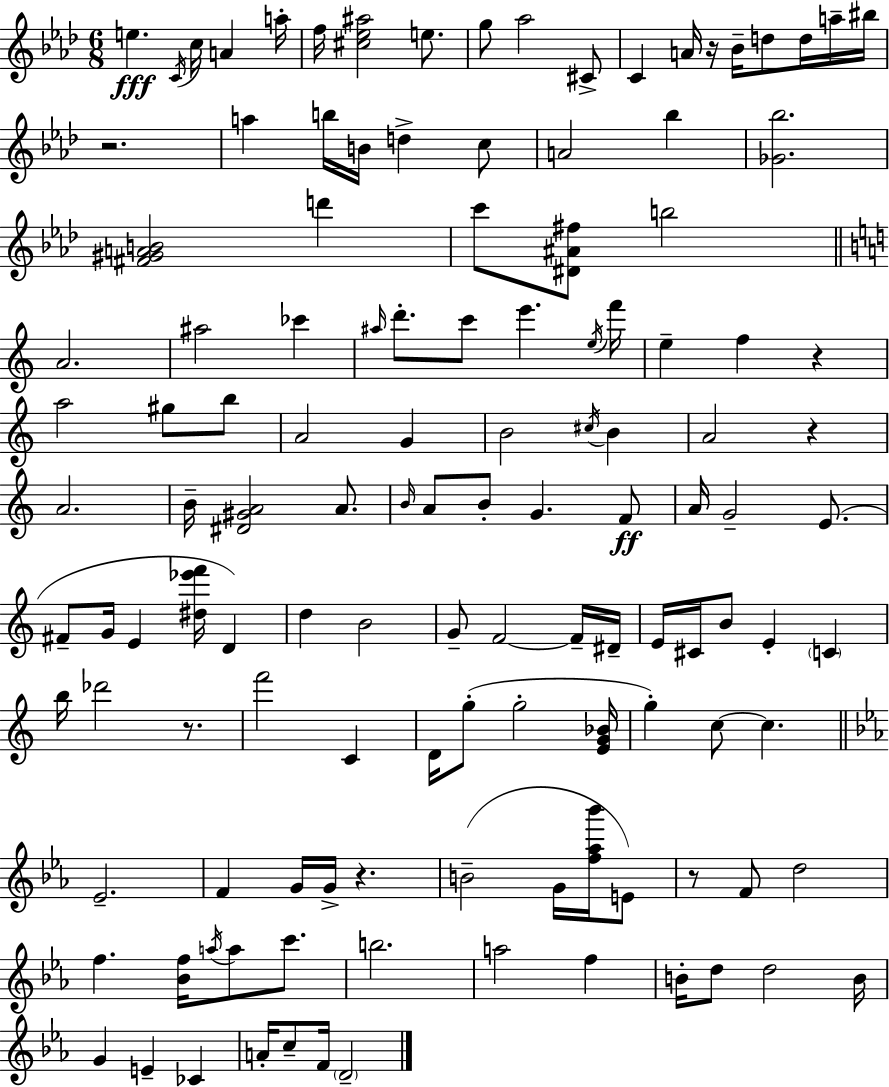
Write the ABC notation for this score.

X:1
T:
M:6/8
L:1/8
K:Ab
!fff!=e3 {/C/2} c/2 =A2 .=a/2 | f/2 [^ce^a]4 =e3/2 | g a4 !accent!^C | C2 =A/2 z/2 !tenuto!B/2 =d =d/2 !tenuto!=a/2 ^b/2 |
z6 | =a2 =b/2 =B/2 !accent!=d2 c | =A4 b2 | [_Gb]6 |
[^F^G=A=B]4 =d'2 | c' [^D^A^f] =b4 ||
K:C
A6 | ^a4 _c'2 | {^a/2} .d'3/2 c' e'3 {/e/2} f'/2 | !tenuto!e2 f2 z2 |
a4 ^g b | A4 G2 | B4 {/^c/2} B2 | A4 z2 |
A6 | !tenuto!B/2 [^D^GA]4 A3/2 | {B/2} A .B G3 !ff!F | A/2 !tenuto!G4 (E3/2 |
!tenuto!^F G/2 E2 [^d_e'=f']/2 =D2) | d2 B4 | !tenuto!G F4- !tenuto!F/2 !tenuto!^D/2 | E/2 ^C/2 B .E2 =C2 |
b/2 _d'4 z3/2 | f'4 C2 | D/2 (.g .g4 [EG_B]/2 | .g2) c- c3 ||
K:Eb
!tenuto!E6 | F2 G/2 !accent!G/2 z3 | (!tenuto!=B4 G/2 [fa_b']/2 =E) | z F d4 |
f3 [Bf]/2 {/=a/2} =a c'3/2 | =b6 | =a4 f2 | .=B/2 d d4 =B/2 |
G2 !tenuto!=E2 _C2 | .=A/2 !tenuto!c F/2 !tenuto!D4 |]